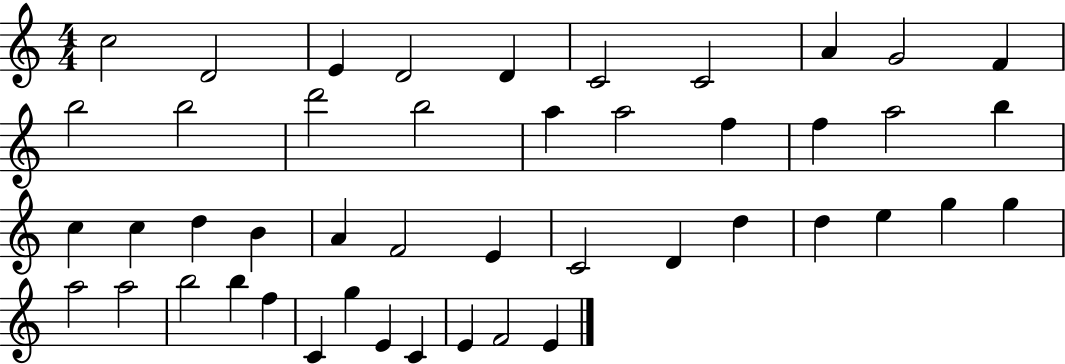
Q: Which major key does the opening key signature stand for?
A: C major